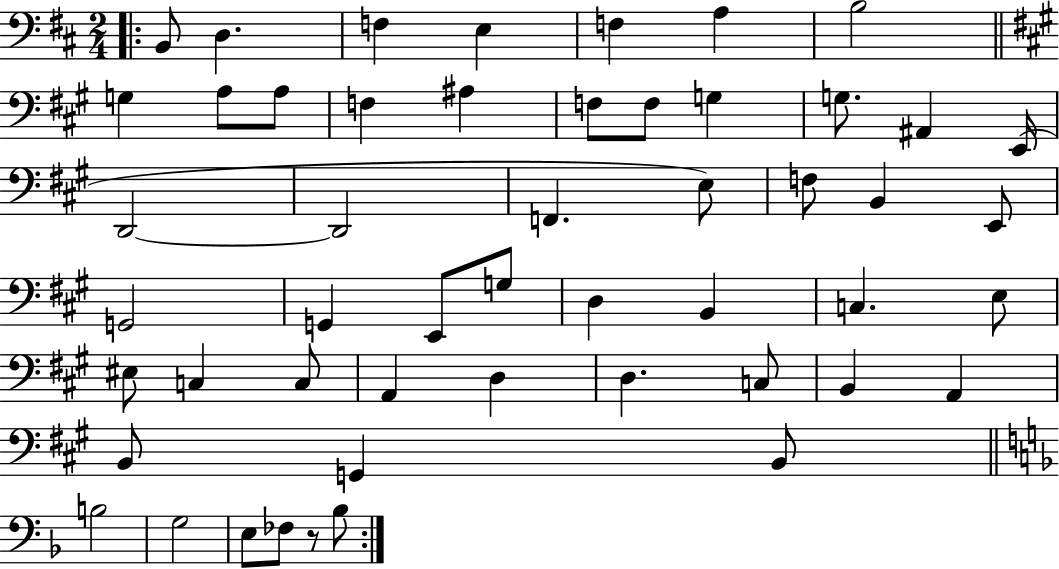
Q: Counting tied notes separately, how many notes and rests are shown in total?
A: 51